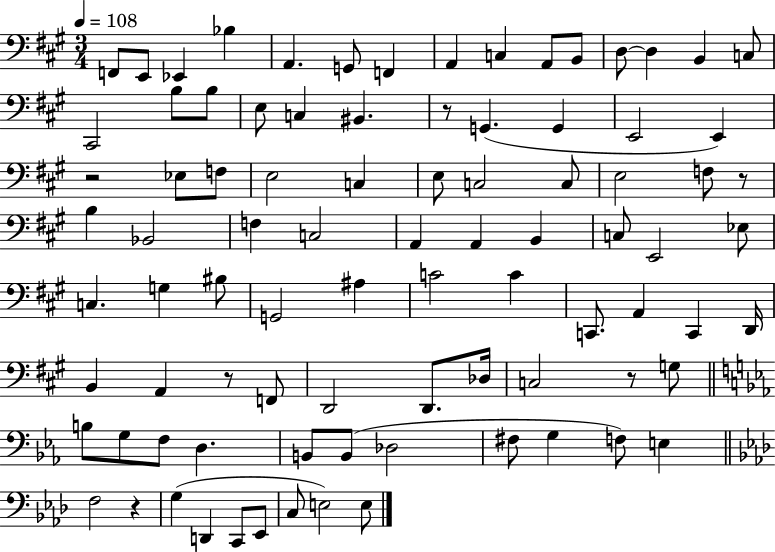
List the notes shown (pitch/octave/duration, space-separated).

F2/e E2/e Eb2/q Bb3/q A2/q. G2/e F2/q A2/q C3/q A2/e B2/e D3/e D3/q B2/q C3/e C#2/h B3/e B3/e E3/e C3/q B#2/q. R/e G2/q. G2/q E2/h E2/q R/h Eb3/e F3/e E3/h C3/q E3/e C3/h C3/e E3/h F3/e R/e B3/q Bb2/h F3/q C3/h A2/q A2/q B2/q C3/e E2/h Eb3/e C3/q. G3/q B#3/e G2/h A#3/q C4/h C4/q C2/e. A2/q C2/q D2/s B2/q A2/q R/e F2/e D2/h D2/e. Db3/s C3/h R/e G3/e B3/e G3/e F3/e D3/q. B2/e B2/e Db3/h F#3/e G3/q F3/e E3/q F3/h R/q G3/q D2/q C2/e Eb2/e C3/e E3/h E3/e